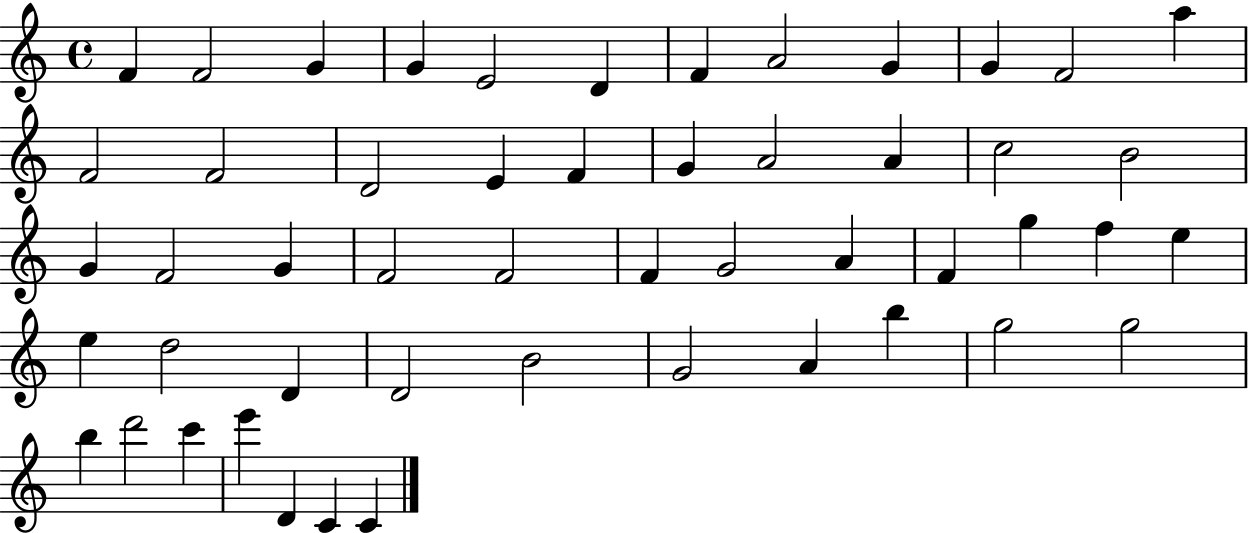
F4/q F4/h G4/q G4/q E4/h D4/q F4/q A4/h G4/q G4/q F4/h A5/q F4/h F4/h D4/h E4/q F4/q G4/q A4/h A4/q C5/h B4/h G4/q F4/h G4/q F4/h F4/h F4/q G4/h A4/q F4/q G5/q F5/q E5/q E5/q D5/h D4/q D4/h B4/h G4/h A4/q B5/q G5/h G5/h B5/q D6/h C6/q E6/q D4/q C4/q C4/q